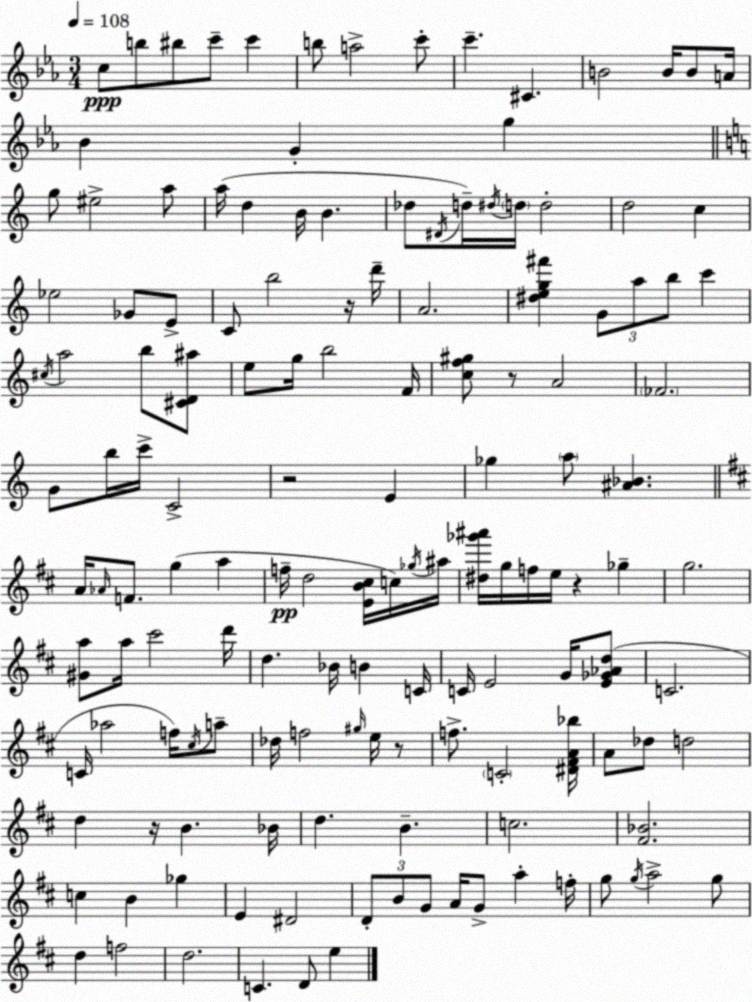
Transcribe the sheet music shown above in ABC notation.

X:1
T:
M:3/4
L:1/8
Q:1/4=108
K:Eb
!ppp!c =b ^b !tenuto!c' c'2 | =b !accent!=a4 .c' | !tenuto!c'3 ^C3 | =B4 =B/2 =B =A/2 |
B2 .G2 g2 ||
K:Am
g !accent!^e4 a | (a/2 d2 B/2 B3 | _d {/^D/2} !tenuto!=d/2) {/^d/2} =d/2 .=d4 | d4 c2 |
_e4 _G !accent!=E | C b4 z/2 !tenuto!d'/2 | A6 | [^deg^f']2 (3G a b c'2 |
{/^c/2} a4 b [^CD^a] | e g/2 b4 F/2 | [cf^g] z A4 | _F6 |
G b/2 !accent!c'/2 !accent!C4 | z4 E2 | _g2 a [^A_B]3 ||
K:D
A/2 {_A/2} =F3/2 (g2 =a2 | !pp!!tenuto!=f/2 d4 [EBc]/2 =c/2) {/_g/2} ^a/2 | [^d_g'^a']/2 =g/2 =f/2 e/2 z2 !tenuto!_g2 | g6 |
[^Ga] a/2 c'4 d'/2 | d3 _B/2 =B2 =C/2 | =C/2 E4 G/2 ([E_G_Ad] | =C6 |
=C/2 _a4 =f/2) {/^c/2} !tenuto!=a | _d/2 =f4 {^g/2} e/2 z | !accent!=f3/2 .=C4 [^D^FA_b]/2 | A _d =d4 |
d2 z/2 B3 _B/2 | d3 !tenuto!B3 | =c6 | [F_B]6 |
=c2 B2 _g2 | E2 ^D4 | (3.D B G A/2 !accent!G .a2 .=f/2 | g {/g/2} !accent!a4 g |
d2 =f4 | d6 | =C3 D e2 |]